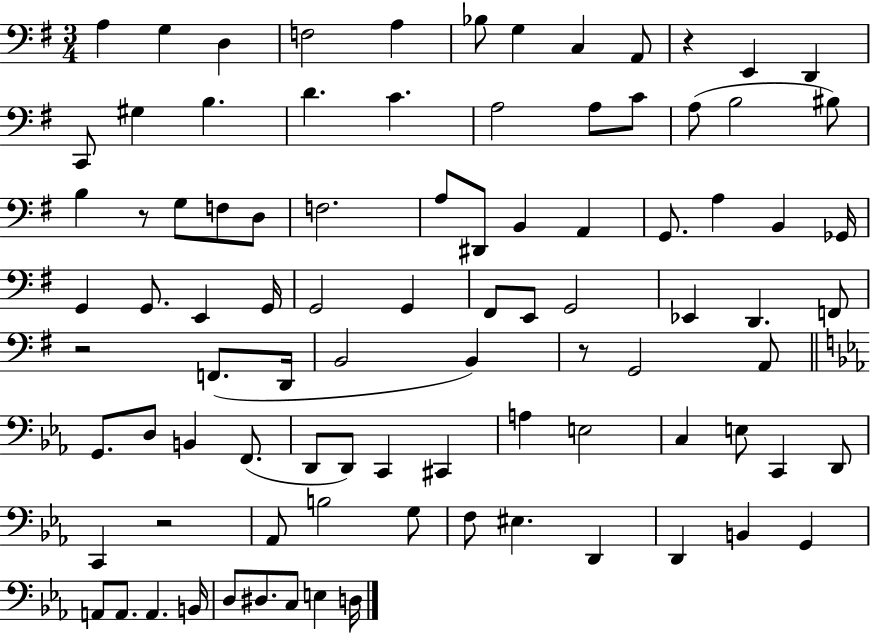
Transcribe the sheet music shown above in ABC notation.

X:1
T:
M:3/4
L:1/8
K:G clef=bass
A,2 G,2 D,2 | =F,4 A,2 | _B, G,2 C,2 A,, | z2 E,,2 D,,2 |
C,, ^G,2 B,3 | D3 C3 | A,4 A, C | (A, B,4 ^B,) |
B,2 z G, =F, D, | =F,6 | A, ^D,, B,,2 A,,2 | G,,3/2 A,2 B,,2 _G,,/2 |
G,,2 G,,3/2 E,,2 G,,/2 | G,,4 G,,2 | F,, E,, G,,4 | _E,,2 D,,3 =F,, |
z4 (=F,,3/2 D,,/2 | B,,4 B,,2) | z G,,4 A,, ||
K:Eb clef=bass
G,,3/2 D, =B,,2 (F,,3/2 | D,, D,,) C,,2 ^C,,2 | =A,2 =E,4 | C,2 =E, C,,2 D,, |
C,,2 z4 | A,, =B,4 G, | F, ^E,3 D,,2 | D,,2 =B,,2 G,,2 |
=A,, =A,,3/2 =A,,3 =B,,/2 | D, ^D,3/2 C, =E,2 =D,/2 |]